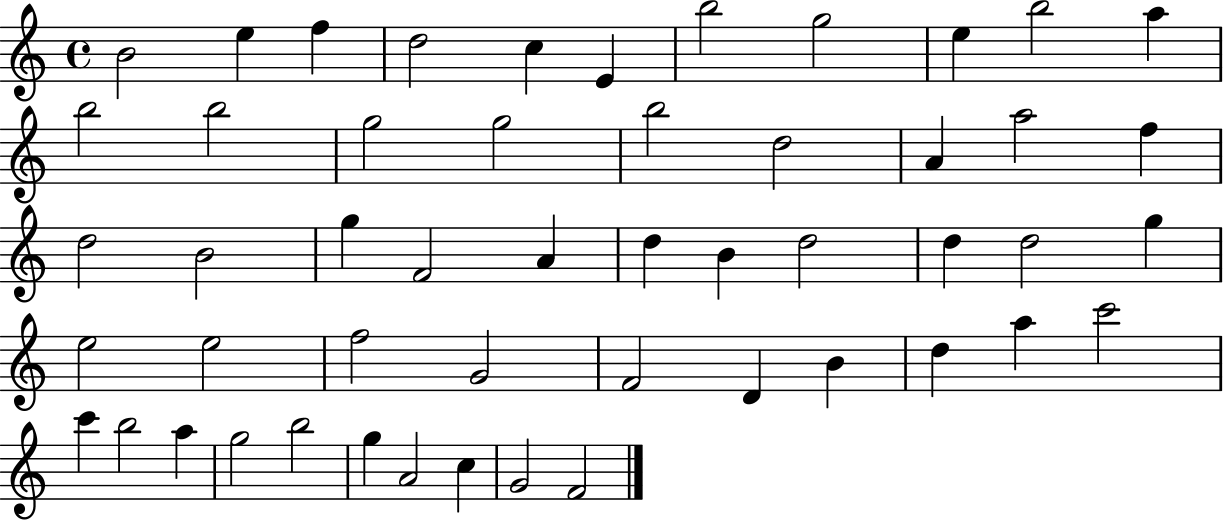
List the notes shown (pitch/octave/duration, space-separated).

B4/h E5/q F5/q D5/h C5/q E4/q B5/h G5/h E5/q B5/h A5/q B5/h B5/h G5/h G5/h B5/h D5/h A4/q A5/h F5/q D5/h B4/h G5/q F4/h A4/q D5/q B4/q D5/h D5/q D5/h G5/q E5/h E5/h F5/h G4/h F4/h D4/q B4/q D5/q A5/q C6/h C6/q B5/h A5/q G5/h B5/h G5/q A4/h C5/q G4/h F4/h